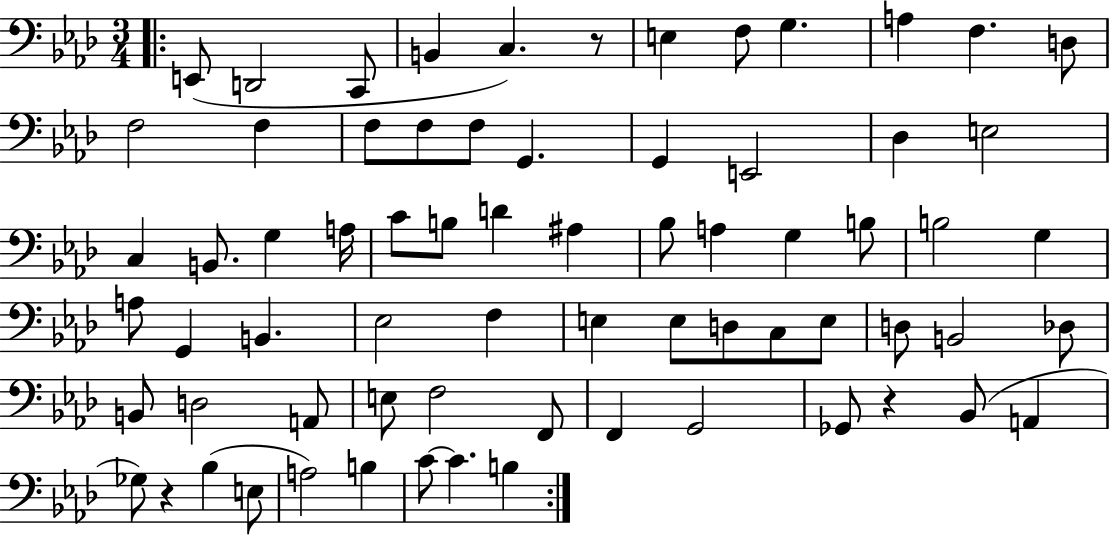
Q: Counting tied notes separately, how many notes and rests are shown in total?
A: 70